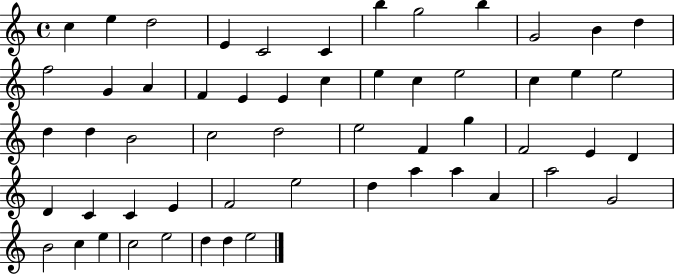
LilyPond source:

{
  \clef treble
  \time 4/4
  \defaultTimeSignature
  \key c \major
  c''4 e''4 d''2 | e'4 c'2 c'4 | b''4 g''2 b''4 | g'2 b'4 d''4 | \break f''2 g'4 a'4 | f'4 e'4 e'4 c''4 | e''4 c''4 e''2 | c''4 e''4 e''2 | \break d''4 d''4 b'2 | c''2 d''2 | e''2 f'4 g''4 | f'2 e'4 d'4 | \break d'4 c'4 c'4 e'4 | f'2 e''2 | d''4 a''4 a''4 a'4 | a''2 g'2 | \break b'2 c''4 e''4 | c''2 e''2 | d''4 d''4 e''2 | \bar "|."
}